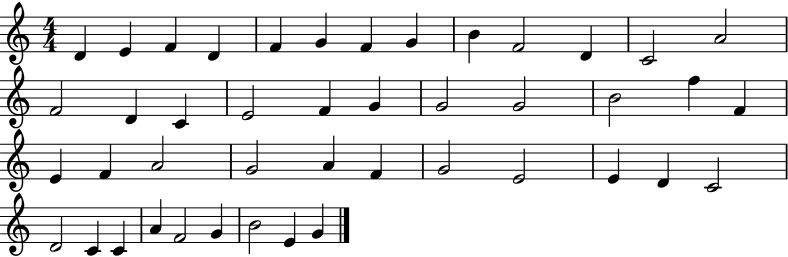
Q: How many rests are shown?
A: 0